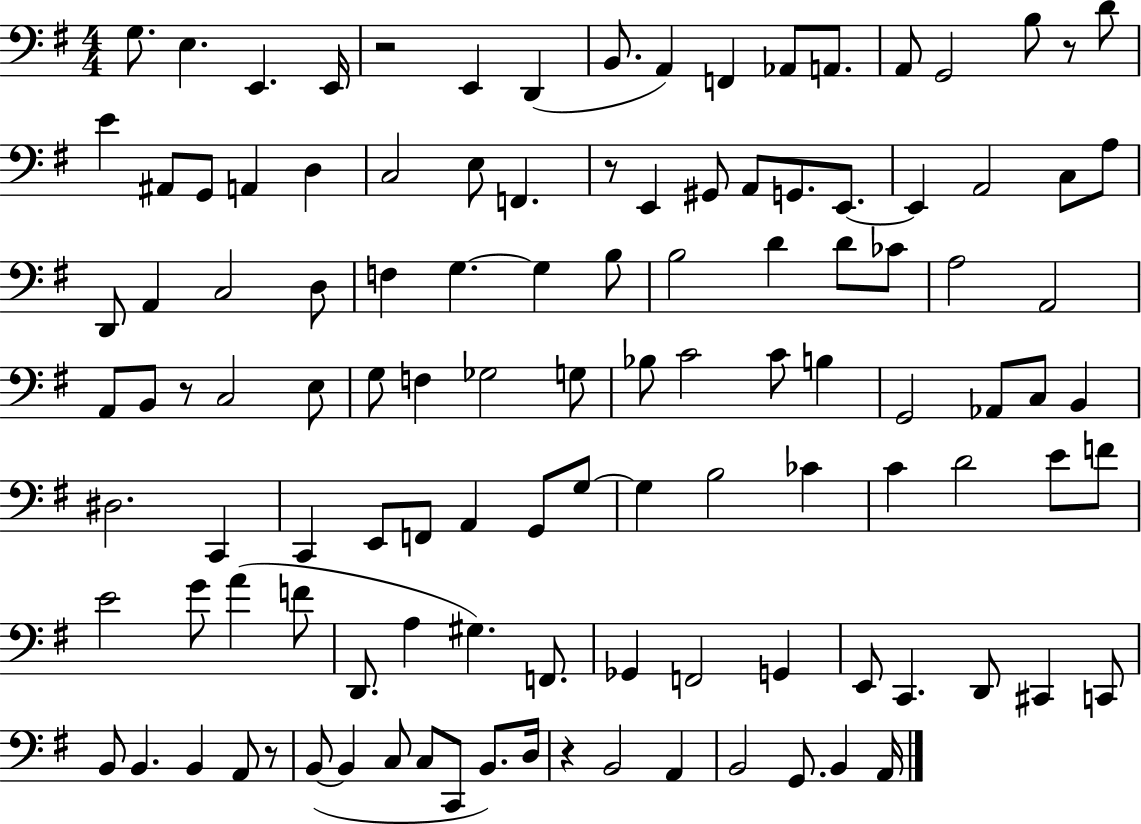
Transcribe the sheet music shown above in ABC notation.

X:1
T:
M:4/4
L:1/8
K:G clef=bass
G,3/2 E,3 E,,3 E,,/2 | z4 E,,2 (D,,2 | B,,3/2 A,,2) =F,,2 _A,, =A,,3/2 | A,, G,,4 B, z D |
E2 ^A,, G,, =A,,2 D,2 | C,4 E, =F,,3 | z E,,2 ^G,, A,, =G,,3/2 E,,3/2- | E,,2 A,,4 C, A, |
D,, A,,2 C,4 D, | =F,2 G,3- G,2 B, | B,4 D2 D _C | A,4 A,,4 |
A,, B,, z C,4 E, | G, =F,2 _G,4 =G, | _B, C4 C =B,2 | G,,4 _A,, C, B,,2 |
^D,6 C,,2 | C,,2 E,, =F,, A,,2 G,, G,- | G,2 B,4 _C2 | C2 D4 E =F |
E4 G (A2 =F | D,,3/2 A,2 ^G,3) =F,,3/2 | _G,,2 =F,,4 =G,,2 | E,, C,,3 D,, ^C,,2 =C,, |
B,, B,,3 B,,2 A,, z | (B,,- B,,2 C, C, C,, B,,3/2) D,/2 | z2 B,,4 A,,2 | B,,4 G,,3/2 B,,2 A,,/2 |]